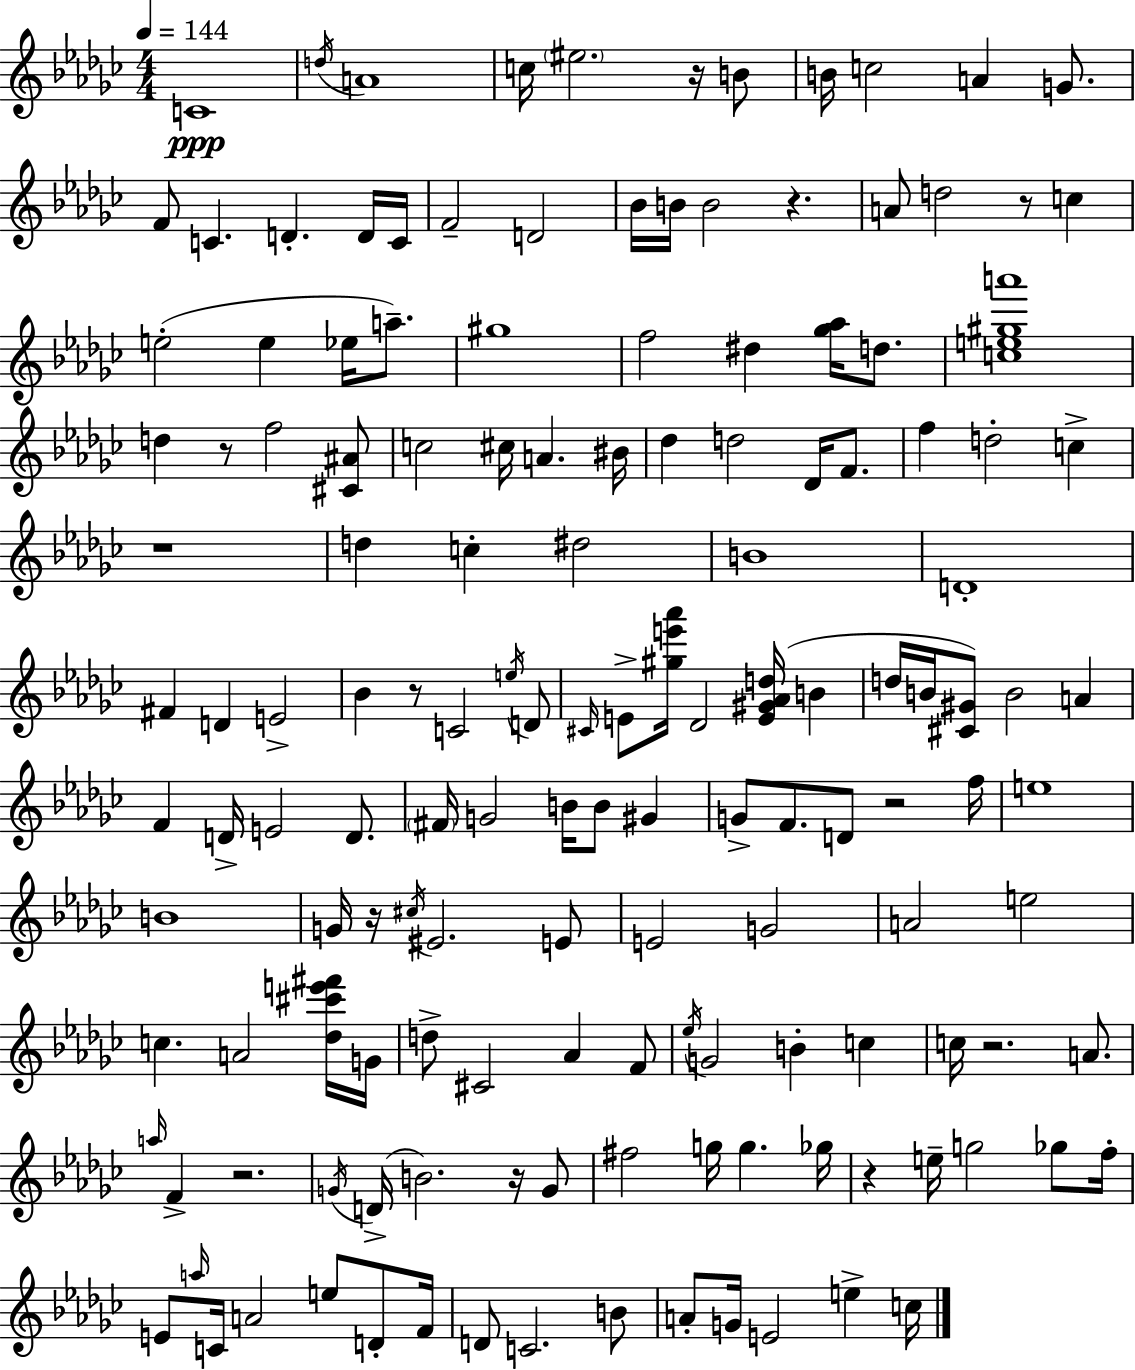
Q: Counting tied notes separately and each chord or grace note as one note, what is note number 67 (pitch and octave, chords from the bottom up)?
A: B4